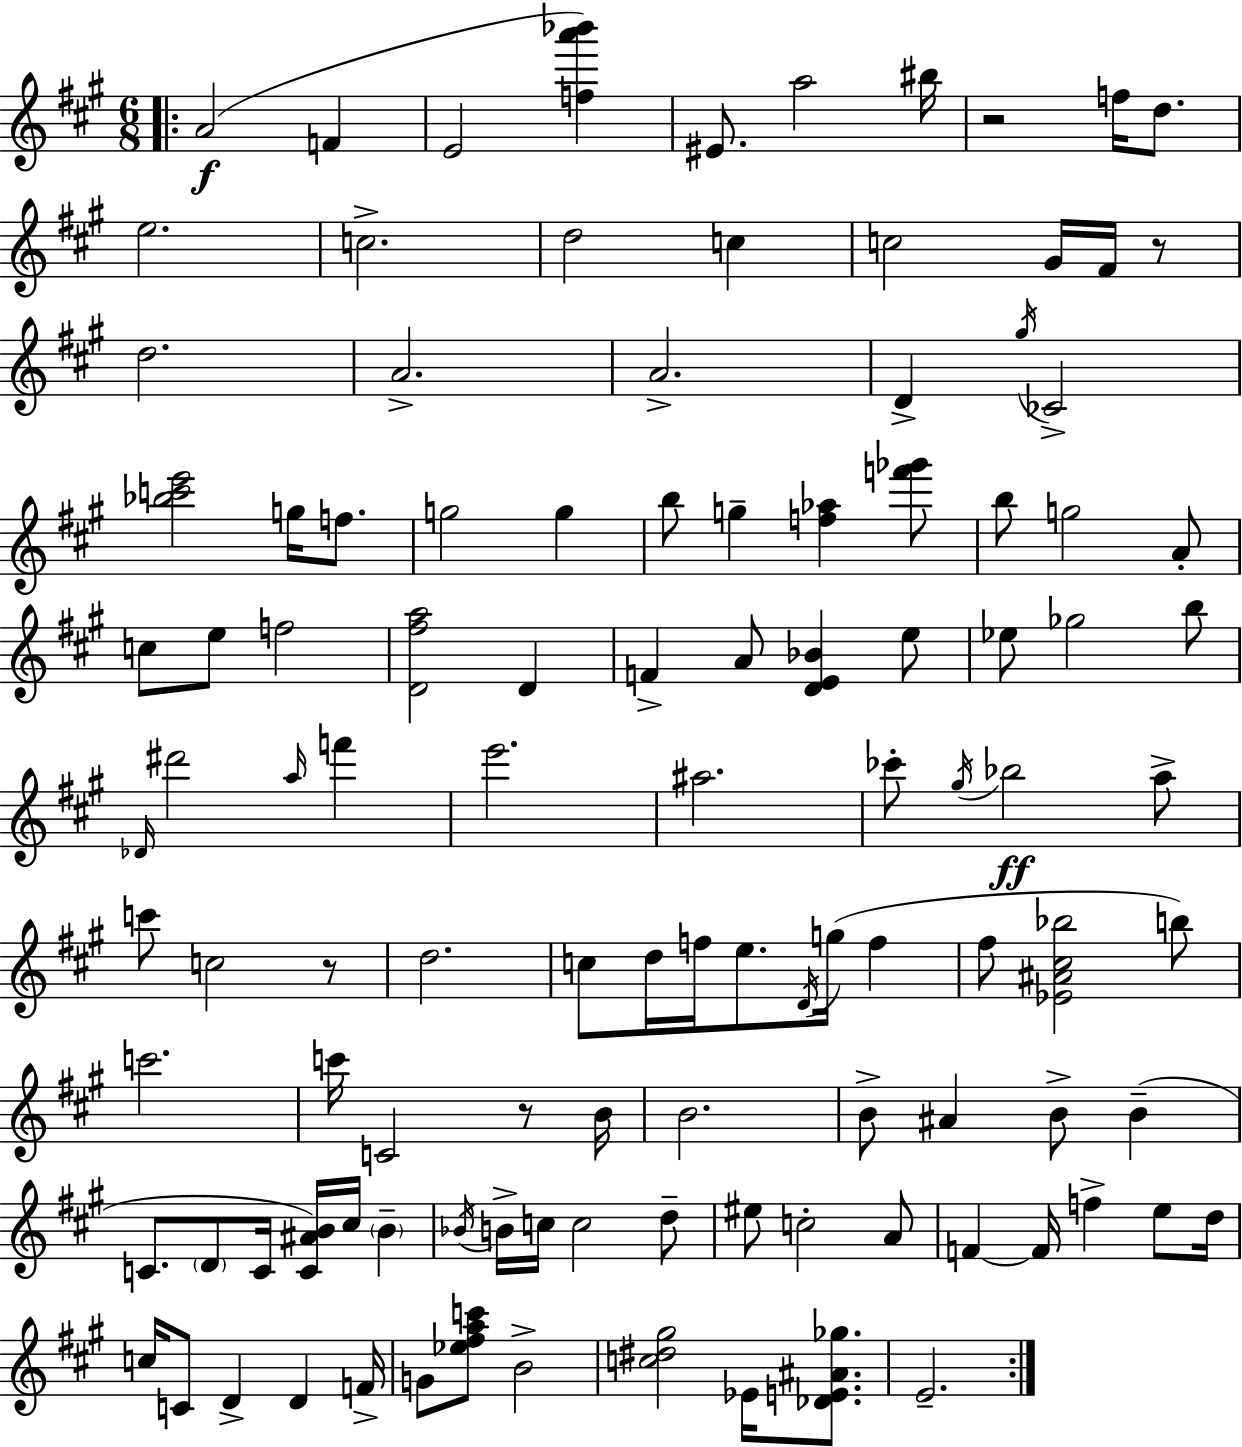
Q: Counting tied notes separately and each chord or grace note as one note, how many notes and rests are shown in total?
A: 113